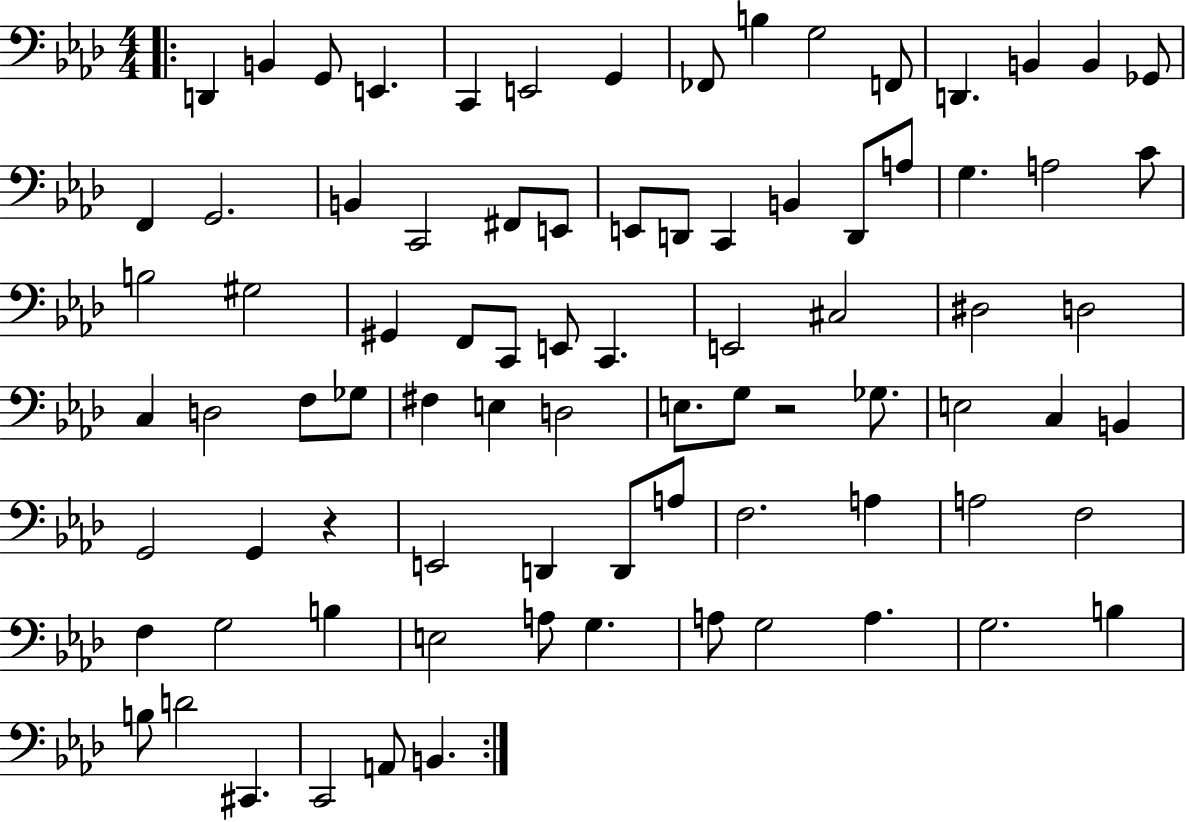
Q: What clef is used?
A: bass